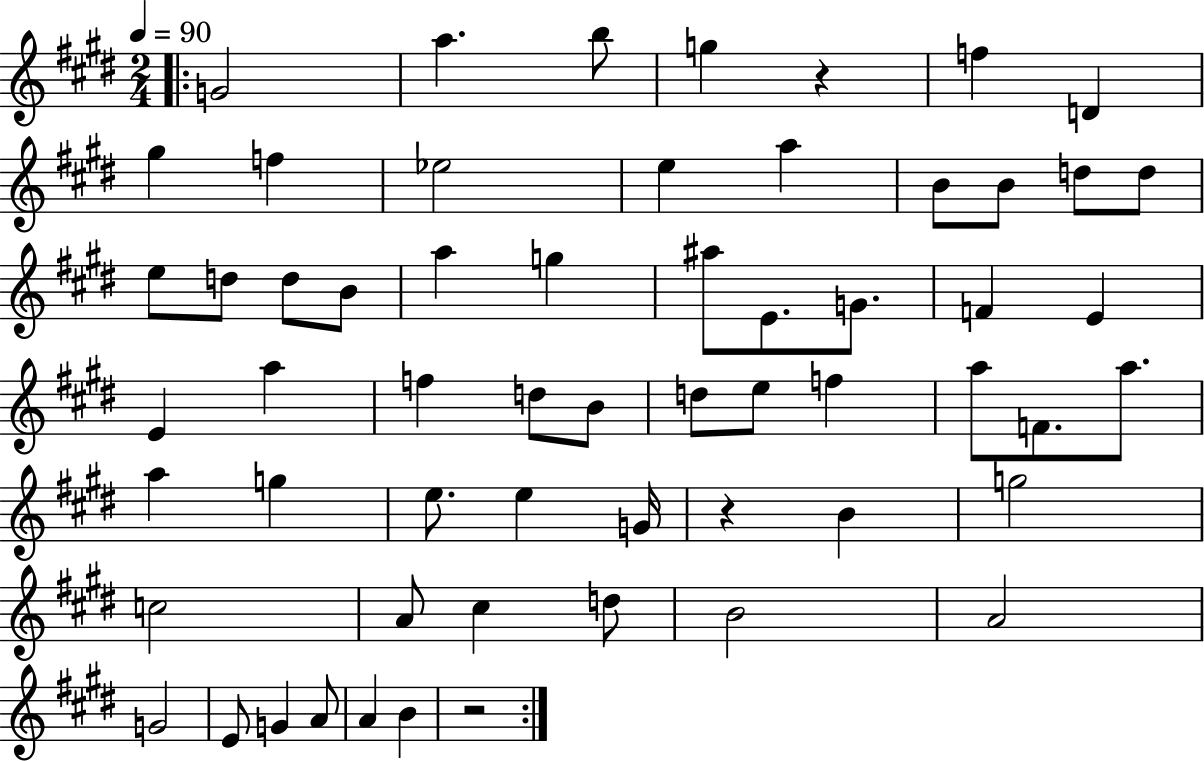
{
  \clef treble
  \numericTimeSignature
  \time 2/4
  \key e \major
  \tempo 4 = 90
  \repeat volta 2 { \bar ".|:" g'2 | a''4. b''8 | g''4 r4 | f''4 d'4 | \break gis''4 f''4 | ees''2 | e''4 a''4 | b'8 b'8 d''8 d''8 | \break e''8 d''8 d''8 b'8 | a''4 g''4 | ais''8 e'8. g'8. | f'4 e'4 | \break e'4 a''4 | f''4 d''8 b'8 | d''8 e''8 f''4 | a''8 f'8. a''8. | \break a''4 g''4 | e''8. e''4 g'16 | r4 b'4 | g''2 | \break c''2 | a'8 cis''4 d''8 | b'2 | a'2 | \break g'2 | e'8 g'4 a'8 | a'4 b'4 | r2 | \break }
}